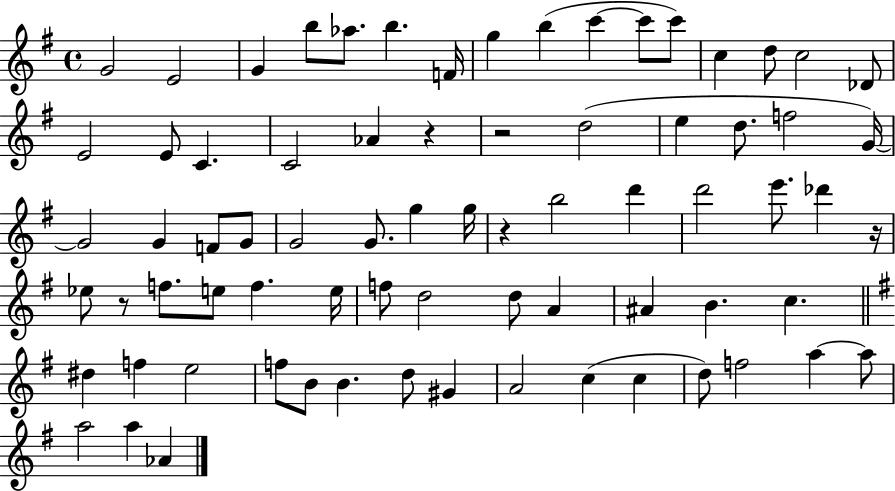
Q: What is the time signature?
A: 4/4